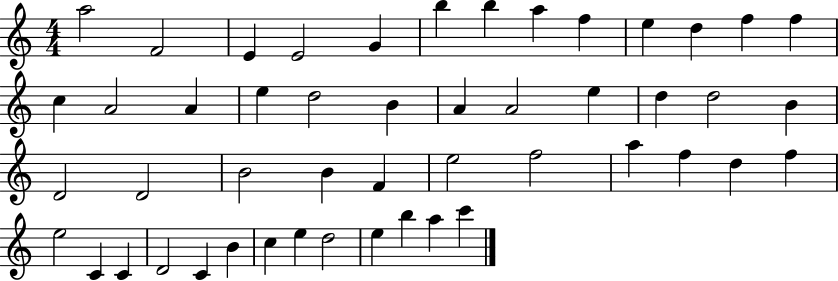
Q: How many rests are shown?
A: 0